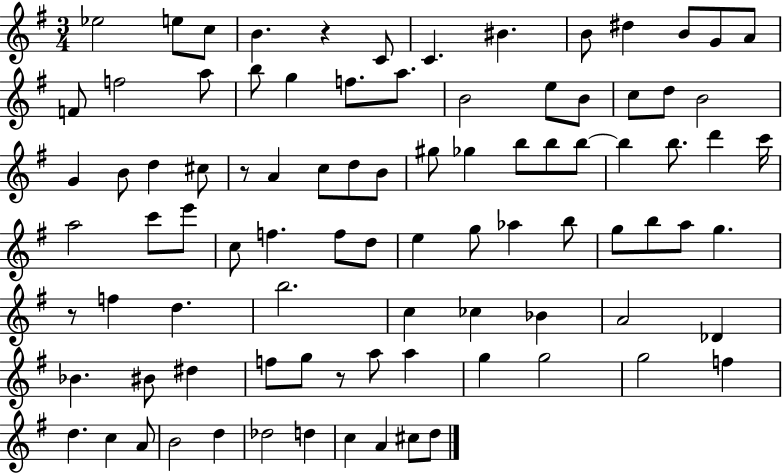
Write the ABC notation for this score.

X:1
T:
M:3/4
L:1/8
K:G
_e4 =e c | B3 z2 C | C3 ^B3 | B ^d2 B G A |
=F =f4 a | b g2 =f3/2 a3/2 | B4 e B | c d B4 |
G2 B d2 ^c | z A2 c d B | ^g _g2 b b b- | b2 b3/2 d'2 c'/2 |
a4 c' e' | c =f3 =f d | e2 g _a2 b | g b a g3 |
z =f2 d3 | b6 | c2 _c2 _B2 | A4 _D2 |
_B3 ^B ^d2 | =f g z a a2 | g2 g4 | g4 =f2 |
d3 c2 A | B4 d2 | _d4 =d2 | c2 A2 ^c d |]